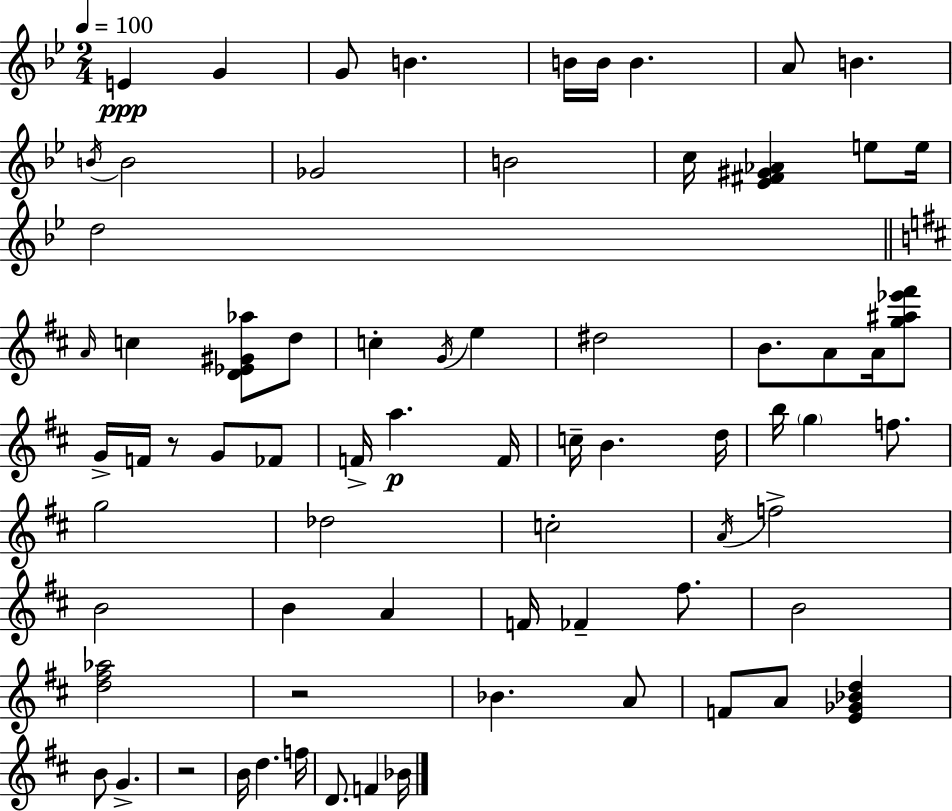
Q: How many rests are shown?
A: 3